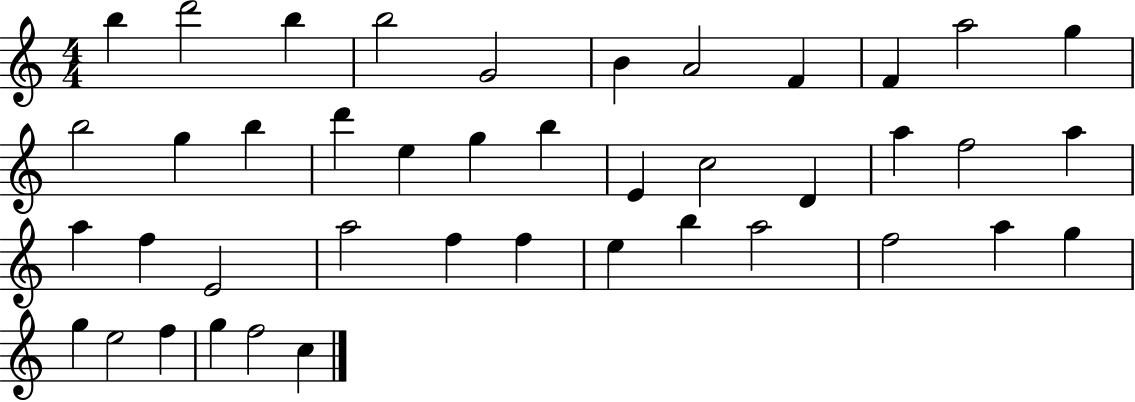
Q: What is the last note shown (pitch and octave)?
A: C5